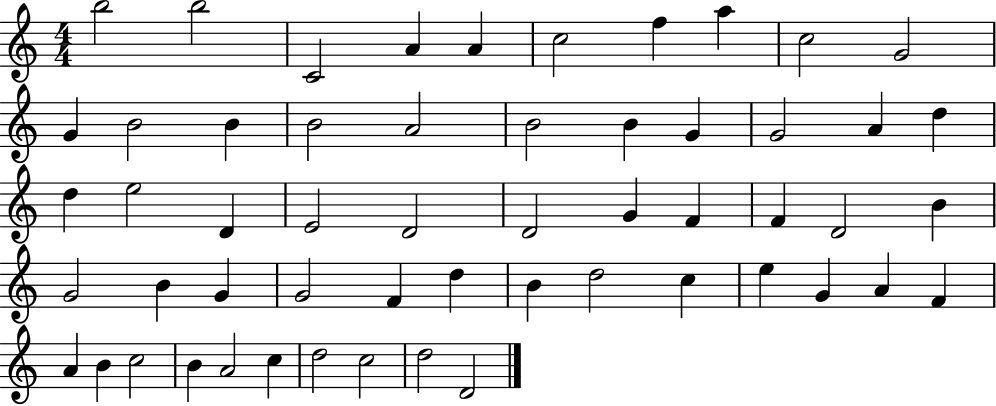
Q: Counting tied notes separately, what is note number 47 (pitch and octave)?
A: B4